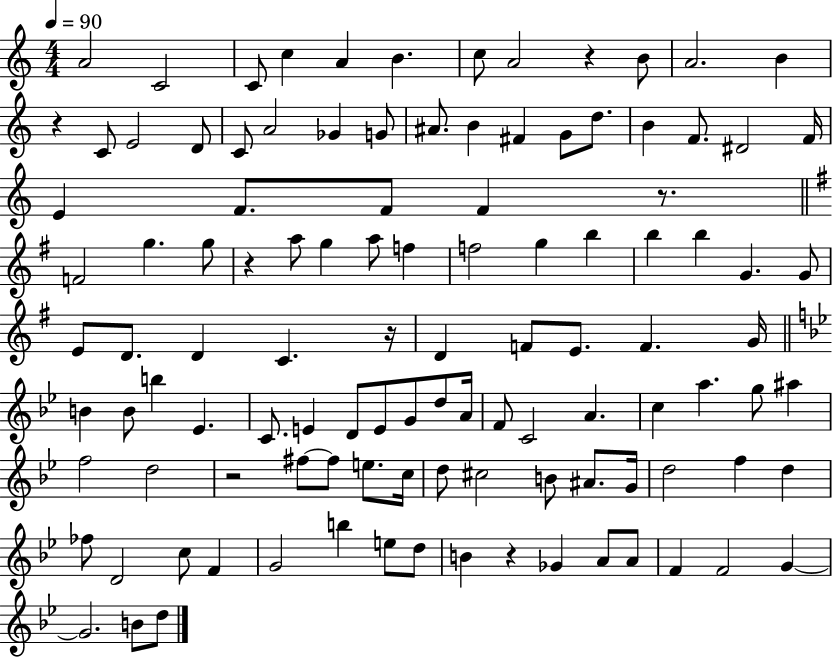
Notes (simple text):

A4/h C4/h C4/e C5/q A4/q B4/q. C5/e A4/h R/q B4/e A4/h. B4/q R/q C4/e E4/h D4/e C4/e A4/h Gb4/q G4/e A#4/e. B4/q F#4/q G4/e D5/e. B4/q F4/e. D#4/h F4/s E4/q F4/e. F4/e F4/q R/e. F4/h G5/q. G5/e R/q A5/e G5/q A5/e F5/q F5/h G5/q B5/q B5/q B5/q G4/q. G4/e E4/e D4/e. D4/q C4/q. R/s D4/q F4/e E4/e. F4/q. G4/s B4/q B4/e B5/q Eb4/q. C4/e. E4/q D4/e E4/e G4/e D5/e A4/s F4/e C4/h A4/q. C5/q A5/q. G5/e A#5/q F5/h D5/h R/h F#5/e F#5/e E5/e. C5/s D5/e C#5/h B4/e A#4/e. G4/s D5/h F5/q D5/q Fb5/e D4/h C5/e F4/q G4/h B5/q E5/e D5/e B4/q R/q Gb4/q A4/e A4/e F4/q F4/h G4/q G4/h. B4/e D5/e